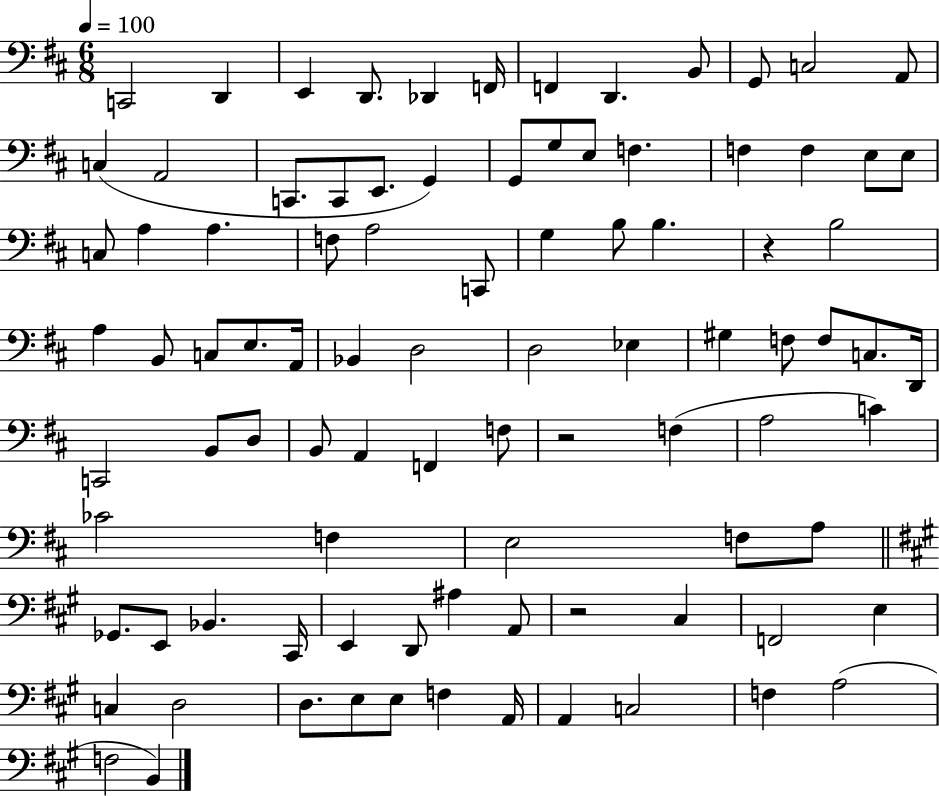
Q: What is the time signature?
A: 6/8